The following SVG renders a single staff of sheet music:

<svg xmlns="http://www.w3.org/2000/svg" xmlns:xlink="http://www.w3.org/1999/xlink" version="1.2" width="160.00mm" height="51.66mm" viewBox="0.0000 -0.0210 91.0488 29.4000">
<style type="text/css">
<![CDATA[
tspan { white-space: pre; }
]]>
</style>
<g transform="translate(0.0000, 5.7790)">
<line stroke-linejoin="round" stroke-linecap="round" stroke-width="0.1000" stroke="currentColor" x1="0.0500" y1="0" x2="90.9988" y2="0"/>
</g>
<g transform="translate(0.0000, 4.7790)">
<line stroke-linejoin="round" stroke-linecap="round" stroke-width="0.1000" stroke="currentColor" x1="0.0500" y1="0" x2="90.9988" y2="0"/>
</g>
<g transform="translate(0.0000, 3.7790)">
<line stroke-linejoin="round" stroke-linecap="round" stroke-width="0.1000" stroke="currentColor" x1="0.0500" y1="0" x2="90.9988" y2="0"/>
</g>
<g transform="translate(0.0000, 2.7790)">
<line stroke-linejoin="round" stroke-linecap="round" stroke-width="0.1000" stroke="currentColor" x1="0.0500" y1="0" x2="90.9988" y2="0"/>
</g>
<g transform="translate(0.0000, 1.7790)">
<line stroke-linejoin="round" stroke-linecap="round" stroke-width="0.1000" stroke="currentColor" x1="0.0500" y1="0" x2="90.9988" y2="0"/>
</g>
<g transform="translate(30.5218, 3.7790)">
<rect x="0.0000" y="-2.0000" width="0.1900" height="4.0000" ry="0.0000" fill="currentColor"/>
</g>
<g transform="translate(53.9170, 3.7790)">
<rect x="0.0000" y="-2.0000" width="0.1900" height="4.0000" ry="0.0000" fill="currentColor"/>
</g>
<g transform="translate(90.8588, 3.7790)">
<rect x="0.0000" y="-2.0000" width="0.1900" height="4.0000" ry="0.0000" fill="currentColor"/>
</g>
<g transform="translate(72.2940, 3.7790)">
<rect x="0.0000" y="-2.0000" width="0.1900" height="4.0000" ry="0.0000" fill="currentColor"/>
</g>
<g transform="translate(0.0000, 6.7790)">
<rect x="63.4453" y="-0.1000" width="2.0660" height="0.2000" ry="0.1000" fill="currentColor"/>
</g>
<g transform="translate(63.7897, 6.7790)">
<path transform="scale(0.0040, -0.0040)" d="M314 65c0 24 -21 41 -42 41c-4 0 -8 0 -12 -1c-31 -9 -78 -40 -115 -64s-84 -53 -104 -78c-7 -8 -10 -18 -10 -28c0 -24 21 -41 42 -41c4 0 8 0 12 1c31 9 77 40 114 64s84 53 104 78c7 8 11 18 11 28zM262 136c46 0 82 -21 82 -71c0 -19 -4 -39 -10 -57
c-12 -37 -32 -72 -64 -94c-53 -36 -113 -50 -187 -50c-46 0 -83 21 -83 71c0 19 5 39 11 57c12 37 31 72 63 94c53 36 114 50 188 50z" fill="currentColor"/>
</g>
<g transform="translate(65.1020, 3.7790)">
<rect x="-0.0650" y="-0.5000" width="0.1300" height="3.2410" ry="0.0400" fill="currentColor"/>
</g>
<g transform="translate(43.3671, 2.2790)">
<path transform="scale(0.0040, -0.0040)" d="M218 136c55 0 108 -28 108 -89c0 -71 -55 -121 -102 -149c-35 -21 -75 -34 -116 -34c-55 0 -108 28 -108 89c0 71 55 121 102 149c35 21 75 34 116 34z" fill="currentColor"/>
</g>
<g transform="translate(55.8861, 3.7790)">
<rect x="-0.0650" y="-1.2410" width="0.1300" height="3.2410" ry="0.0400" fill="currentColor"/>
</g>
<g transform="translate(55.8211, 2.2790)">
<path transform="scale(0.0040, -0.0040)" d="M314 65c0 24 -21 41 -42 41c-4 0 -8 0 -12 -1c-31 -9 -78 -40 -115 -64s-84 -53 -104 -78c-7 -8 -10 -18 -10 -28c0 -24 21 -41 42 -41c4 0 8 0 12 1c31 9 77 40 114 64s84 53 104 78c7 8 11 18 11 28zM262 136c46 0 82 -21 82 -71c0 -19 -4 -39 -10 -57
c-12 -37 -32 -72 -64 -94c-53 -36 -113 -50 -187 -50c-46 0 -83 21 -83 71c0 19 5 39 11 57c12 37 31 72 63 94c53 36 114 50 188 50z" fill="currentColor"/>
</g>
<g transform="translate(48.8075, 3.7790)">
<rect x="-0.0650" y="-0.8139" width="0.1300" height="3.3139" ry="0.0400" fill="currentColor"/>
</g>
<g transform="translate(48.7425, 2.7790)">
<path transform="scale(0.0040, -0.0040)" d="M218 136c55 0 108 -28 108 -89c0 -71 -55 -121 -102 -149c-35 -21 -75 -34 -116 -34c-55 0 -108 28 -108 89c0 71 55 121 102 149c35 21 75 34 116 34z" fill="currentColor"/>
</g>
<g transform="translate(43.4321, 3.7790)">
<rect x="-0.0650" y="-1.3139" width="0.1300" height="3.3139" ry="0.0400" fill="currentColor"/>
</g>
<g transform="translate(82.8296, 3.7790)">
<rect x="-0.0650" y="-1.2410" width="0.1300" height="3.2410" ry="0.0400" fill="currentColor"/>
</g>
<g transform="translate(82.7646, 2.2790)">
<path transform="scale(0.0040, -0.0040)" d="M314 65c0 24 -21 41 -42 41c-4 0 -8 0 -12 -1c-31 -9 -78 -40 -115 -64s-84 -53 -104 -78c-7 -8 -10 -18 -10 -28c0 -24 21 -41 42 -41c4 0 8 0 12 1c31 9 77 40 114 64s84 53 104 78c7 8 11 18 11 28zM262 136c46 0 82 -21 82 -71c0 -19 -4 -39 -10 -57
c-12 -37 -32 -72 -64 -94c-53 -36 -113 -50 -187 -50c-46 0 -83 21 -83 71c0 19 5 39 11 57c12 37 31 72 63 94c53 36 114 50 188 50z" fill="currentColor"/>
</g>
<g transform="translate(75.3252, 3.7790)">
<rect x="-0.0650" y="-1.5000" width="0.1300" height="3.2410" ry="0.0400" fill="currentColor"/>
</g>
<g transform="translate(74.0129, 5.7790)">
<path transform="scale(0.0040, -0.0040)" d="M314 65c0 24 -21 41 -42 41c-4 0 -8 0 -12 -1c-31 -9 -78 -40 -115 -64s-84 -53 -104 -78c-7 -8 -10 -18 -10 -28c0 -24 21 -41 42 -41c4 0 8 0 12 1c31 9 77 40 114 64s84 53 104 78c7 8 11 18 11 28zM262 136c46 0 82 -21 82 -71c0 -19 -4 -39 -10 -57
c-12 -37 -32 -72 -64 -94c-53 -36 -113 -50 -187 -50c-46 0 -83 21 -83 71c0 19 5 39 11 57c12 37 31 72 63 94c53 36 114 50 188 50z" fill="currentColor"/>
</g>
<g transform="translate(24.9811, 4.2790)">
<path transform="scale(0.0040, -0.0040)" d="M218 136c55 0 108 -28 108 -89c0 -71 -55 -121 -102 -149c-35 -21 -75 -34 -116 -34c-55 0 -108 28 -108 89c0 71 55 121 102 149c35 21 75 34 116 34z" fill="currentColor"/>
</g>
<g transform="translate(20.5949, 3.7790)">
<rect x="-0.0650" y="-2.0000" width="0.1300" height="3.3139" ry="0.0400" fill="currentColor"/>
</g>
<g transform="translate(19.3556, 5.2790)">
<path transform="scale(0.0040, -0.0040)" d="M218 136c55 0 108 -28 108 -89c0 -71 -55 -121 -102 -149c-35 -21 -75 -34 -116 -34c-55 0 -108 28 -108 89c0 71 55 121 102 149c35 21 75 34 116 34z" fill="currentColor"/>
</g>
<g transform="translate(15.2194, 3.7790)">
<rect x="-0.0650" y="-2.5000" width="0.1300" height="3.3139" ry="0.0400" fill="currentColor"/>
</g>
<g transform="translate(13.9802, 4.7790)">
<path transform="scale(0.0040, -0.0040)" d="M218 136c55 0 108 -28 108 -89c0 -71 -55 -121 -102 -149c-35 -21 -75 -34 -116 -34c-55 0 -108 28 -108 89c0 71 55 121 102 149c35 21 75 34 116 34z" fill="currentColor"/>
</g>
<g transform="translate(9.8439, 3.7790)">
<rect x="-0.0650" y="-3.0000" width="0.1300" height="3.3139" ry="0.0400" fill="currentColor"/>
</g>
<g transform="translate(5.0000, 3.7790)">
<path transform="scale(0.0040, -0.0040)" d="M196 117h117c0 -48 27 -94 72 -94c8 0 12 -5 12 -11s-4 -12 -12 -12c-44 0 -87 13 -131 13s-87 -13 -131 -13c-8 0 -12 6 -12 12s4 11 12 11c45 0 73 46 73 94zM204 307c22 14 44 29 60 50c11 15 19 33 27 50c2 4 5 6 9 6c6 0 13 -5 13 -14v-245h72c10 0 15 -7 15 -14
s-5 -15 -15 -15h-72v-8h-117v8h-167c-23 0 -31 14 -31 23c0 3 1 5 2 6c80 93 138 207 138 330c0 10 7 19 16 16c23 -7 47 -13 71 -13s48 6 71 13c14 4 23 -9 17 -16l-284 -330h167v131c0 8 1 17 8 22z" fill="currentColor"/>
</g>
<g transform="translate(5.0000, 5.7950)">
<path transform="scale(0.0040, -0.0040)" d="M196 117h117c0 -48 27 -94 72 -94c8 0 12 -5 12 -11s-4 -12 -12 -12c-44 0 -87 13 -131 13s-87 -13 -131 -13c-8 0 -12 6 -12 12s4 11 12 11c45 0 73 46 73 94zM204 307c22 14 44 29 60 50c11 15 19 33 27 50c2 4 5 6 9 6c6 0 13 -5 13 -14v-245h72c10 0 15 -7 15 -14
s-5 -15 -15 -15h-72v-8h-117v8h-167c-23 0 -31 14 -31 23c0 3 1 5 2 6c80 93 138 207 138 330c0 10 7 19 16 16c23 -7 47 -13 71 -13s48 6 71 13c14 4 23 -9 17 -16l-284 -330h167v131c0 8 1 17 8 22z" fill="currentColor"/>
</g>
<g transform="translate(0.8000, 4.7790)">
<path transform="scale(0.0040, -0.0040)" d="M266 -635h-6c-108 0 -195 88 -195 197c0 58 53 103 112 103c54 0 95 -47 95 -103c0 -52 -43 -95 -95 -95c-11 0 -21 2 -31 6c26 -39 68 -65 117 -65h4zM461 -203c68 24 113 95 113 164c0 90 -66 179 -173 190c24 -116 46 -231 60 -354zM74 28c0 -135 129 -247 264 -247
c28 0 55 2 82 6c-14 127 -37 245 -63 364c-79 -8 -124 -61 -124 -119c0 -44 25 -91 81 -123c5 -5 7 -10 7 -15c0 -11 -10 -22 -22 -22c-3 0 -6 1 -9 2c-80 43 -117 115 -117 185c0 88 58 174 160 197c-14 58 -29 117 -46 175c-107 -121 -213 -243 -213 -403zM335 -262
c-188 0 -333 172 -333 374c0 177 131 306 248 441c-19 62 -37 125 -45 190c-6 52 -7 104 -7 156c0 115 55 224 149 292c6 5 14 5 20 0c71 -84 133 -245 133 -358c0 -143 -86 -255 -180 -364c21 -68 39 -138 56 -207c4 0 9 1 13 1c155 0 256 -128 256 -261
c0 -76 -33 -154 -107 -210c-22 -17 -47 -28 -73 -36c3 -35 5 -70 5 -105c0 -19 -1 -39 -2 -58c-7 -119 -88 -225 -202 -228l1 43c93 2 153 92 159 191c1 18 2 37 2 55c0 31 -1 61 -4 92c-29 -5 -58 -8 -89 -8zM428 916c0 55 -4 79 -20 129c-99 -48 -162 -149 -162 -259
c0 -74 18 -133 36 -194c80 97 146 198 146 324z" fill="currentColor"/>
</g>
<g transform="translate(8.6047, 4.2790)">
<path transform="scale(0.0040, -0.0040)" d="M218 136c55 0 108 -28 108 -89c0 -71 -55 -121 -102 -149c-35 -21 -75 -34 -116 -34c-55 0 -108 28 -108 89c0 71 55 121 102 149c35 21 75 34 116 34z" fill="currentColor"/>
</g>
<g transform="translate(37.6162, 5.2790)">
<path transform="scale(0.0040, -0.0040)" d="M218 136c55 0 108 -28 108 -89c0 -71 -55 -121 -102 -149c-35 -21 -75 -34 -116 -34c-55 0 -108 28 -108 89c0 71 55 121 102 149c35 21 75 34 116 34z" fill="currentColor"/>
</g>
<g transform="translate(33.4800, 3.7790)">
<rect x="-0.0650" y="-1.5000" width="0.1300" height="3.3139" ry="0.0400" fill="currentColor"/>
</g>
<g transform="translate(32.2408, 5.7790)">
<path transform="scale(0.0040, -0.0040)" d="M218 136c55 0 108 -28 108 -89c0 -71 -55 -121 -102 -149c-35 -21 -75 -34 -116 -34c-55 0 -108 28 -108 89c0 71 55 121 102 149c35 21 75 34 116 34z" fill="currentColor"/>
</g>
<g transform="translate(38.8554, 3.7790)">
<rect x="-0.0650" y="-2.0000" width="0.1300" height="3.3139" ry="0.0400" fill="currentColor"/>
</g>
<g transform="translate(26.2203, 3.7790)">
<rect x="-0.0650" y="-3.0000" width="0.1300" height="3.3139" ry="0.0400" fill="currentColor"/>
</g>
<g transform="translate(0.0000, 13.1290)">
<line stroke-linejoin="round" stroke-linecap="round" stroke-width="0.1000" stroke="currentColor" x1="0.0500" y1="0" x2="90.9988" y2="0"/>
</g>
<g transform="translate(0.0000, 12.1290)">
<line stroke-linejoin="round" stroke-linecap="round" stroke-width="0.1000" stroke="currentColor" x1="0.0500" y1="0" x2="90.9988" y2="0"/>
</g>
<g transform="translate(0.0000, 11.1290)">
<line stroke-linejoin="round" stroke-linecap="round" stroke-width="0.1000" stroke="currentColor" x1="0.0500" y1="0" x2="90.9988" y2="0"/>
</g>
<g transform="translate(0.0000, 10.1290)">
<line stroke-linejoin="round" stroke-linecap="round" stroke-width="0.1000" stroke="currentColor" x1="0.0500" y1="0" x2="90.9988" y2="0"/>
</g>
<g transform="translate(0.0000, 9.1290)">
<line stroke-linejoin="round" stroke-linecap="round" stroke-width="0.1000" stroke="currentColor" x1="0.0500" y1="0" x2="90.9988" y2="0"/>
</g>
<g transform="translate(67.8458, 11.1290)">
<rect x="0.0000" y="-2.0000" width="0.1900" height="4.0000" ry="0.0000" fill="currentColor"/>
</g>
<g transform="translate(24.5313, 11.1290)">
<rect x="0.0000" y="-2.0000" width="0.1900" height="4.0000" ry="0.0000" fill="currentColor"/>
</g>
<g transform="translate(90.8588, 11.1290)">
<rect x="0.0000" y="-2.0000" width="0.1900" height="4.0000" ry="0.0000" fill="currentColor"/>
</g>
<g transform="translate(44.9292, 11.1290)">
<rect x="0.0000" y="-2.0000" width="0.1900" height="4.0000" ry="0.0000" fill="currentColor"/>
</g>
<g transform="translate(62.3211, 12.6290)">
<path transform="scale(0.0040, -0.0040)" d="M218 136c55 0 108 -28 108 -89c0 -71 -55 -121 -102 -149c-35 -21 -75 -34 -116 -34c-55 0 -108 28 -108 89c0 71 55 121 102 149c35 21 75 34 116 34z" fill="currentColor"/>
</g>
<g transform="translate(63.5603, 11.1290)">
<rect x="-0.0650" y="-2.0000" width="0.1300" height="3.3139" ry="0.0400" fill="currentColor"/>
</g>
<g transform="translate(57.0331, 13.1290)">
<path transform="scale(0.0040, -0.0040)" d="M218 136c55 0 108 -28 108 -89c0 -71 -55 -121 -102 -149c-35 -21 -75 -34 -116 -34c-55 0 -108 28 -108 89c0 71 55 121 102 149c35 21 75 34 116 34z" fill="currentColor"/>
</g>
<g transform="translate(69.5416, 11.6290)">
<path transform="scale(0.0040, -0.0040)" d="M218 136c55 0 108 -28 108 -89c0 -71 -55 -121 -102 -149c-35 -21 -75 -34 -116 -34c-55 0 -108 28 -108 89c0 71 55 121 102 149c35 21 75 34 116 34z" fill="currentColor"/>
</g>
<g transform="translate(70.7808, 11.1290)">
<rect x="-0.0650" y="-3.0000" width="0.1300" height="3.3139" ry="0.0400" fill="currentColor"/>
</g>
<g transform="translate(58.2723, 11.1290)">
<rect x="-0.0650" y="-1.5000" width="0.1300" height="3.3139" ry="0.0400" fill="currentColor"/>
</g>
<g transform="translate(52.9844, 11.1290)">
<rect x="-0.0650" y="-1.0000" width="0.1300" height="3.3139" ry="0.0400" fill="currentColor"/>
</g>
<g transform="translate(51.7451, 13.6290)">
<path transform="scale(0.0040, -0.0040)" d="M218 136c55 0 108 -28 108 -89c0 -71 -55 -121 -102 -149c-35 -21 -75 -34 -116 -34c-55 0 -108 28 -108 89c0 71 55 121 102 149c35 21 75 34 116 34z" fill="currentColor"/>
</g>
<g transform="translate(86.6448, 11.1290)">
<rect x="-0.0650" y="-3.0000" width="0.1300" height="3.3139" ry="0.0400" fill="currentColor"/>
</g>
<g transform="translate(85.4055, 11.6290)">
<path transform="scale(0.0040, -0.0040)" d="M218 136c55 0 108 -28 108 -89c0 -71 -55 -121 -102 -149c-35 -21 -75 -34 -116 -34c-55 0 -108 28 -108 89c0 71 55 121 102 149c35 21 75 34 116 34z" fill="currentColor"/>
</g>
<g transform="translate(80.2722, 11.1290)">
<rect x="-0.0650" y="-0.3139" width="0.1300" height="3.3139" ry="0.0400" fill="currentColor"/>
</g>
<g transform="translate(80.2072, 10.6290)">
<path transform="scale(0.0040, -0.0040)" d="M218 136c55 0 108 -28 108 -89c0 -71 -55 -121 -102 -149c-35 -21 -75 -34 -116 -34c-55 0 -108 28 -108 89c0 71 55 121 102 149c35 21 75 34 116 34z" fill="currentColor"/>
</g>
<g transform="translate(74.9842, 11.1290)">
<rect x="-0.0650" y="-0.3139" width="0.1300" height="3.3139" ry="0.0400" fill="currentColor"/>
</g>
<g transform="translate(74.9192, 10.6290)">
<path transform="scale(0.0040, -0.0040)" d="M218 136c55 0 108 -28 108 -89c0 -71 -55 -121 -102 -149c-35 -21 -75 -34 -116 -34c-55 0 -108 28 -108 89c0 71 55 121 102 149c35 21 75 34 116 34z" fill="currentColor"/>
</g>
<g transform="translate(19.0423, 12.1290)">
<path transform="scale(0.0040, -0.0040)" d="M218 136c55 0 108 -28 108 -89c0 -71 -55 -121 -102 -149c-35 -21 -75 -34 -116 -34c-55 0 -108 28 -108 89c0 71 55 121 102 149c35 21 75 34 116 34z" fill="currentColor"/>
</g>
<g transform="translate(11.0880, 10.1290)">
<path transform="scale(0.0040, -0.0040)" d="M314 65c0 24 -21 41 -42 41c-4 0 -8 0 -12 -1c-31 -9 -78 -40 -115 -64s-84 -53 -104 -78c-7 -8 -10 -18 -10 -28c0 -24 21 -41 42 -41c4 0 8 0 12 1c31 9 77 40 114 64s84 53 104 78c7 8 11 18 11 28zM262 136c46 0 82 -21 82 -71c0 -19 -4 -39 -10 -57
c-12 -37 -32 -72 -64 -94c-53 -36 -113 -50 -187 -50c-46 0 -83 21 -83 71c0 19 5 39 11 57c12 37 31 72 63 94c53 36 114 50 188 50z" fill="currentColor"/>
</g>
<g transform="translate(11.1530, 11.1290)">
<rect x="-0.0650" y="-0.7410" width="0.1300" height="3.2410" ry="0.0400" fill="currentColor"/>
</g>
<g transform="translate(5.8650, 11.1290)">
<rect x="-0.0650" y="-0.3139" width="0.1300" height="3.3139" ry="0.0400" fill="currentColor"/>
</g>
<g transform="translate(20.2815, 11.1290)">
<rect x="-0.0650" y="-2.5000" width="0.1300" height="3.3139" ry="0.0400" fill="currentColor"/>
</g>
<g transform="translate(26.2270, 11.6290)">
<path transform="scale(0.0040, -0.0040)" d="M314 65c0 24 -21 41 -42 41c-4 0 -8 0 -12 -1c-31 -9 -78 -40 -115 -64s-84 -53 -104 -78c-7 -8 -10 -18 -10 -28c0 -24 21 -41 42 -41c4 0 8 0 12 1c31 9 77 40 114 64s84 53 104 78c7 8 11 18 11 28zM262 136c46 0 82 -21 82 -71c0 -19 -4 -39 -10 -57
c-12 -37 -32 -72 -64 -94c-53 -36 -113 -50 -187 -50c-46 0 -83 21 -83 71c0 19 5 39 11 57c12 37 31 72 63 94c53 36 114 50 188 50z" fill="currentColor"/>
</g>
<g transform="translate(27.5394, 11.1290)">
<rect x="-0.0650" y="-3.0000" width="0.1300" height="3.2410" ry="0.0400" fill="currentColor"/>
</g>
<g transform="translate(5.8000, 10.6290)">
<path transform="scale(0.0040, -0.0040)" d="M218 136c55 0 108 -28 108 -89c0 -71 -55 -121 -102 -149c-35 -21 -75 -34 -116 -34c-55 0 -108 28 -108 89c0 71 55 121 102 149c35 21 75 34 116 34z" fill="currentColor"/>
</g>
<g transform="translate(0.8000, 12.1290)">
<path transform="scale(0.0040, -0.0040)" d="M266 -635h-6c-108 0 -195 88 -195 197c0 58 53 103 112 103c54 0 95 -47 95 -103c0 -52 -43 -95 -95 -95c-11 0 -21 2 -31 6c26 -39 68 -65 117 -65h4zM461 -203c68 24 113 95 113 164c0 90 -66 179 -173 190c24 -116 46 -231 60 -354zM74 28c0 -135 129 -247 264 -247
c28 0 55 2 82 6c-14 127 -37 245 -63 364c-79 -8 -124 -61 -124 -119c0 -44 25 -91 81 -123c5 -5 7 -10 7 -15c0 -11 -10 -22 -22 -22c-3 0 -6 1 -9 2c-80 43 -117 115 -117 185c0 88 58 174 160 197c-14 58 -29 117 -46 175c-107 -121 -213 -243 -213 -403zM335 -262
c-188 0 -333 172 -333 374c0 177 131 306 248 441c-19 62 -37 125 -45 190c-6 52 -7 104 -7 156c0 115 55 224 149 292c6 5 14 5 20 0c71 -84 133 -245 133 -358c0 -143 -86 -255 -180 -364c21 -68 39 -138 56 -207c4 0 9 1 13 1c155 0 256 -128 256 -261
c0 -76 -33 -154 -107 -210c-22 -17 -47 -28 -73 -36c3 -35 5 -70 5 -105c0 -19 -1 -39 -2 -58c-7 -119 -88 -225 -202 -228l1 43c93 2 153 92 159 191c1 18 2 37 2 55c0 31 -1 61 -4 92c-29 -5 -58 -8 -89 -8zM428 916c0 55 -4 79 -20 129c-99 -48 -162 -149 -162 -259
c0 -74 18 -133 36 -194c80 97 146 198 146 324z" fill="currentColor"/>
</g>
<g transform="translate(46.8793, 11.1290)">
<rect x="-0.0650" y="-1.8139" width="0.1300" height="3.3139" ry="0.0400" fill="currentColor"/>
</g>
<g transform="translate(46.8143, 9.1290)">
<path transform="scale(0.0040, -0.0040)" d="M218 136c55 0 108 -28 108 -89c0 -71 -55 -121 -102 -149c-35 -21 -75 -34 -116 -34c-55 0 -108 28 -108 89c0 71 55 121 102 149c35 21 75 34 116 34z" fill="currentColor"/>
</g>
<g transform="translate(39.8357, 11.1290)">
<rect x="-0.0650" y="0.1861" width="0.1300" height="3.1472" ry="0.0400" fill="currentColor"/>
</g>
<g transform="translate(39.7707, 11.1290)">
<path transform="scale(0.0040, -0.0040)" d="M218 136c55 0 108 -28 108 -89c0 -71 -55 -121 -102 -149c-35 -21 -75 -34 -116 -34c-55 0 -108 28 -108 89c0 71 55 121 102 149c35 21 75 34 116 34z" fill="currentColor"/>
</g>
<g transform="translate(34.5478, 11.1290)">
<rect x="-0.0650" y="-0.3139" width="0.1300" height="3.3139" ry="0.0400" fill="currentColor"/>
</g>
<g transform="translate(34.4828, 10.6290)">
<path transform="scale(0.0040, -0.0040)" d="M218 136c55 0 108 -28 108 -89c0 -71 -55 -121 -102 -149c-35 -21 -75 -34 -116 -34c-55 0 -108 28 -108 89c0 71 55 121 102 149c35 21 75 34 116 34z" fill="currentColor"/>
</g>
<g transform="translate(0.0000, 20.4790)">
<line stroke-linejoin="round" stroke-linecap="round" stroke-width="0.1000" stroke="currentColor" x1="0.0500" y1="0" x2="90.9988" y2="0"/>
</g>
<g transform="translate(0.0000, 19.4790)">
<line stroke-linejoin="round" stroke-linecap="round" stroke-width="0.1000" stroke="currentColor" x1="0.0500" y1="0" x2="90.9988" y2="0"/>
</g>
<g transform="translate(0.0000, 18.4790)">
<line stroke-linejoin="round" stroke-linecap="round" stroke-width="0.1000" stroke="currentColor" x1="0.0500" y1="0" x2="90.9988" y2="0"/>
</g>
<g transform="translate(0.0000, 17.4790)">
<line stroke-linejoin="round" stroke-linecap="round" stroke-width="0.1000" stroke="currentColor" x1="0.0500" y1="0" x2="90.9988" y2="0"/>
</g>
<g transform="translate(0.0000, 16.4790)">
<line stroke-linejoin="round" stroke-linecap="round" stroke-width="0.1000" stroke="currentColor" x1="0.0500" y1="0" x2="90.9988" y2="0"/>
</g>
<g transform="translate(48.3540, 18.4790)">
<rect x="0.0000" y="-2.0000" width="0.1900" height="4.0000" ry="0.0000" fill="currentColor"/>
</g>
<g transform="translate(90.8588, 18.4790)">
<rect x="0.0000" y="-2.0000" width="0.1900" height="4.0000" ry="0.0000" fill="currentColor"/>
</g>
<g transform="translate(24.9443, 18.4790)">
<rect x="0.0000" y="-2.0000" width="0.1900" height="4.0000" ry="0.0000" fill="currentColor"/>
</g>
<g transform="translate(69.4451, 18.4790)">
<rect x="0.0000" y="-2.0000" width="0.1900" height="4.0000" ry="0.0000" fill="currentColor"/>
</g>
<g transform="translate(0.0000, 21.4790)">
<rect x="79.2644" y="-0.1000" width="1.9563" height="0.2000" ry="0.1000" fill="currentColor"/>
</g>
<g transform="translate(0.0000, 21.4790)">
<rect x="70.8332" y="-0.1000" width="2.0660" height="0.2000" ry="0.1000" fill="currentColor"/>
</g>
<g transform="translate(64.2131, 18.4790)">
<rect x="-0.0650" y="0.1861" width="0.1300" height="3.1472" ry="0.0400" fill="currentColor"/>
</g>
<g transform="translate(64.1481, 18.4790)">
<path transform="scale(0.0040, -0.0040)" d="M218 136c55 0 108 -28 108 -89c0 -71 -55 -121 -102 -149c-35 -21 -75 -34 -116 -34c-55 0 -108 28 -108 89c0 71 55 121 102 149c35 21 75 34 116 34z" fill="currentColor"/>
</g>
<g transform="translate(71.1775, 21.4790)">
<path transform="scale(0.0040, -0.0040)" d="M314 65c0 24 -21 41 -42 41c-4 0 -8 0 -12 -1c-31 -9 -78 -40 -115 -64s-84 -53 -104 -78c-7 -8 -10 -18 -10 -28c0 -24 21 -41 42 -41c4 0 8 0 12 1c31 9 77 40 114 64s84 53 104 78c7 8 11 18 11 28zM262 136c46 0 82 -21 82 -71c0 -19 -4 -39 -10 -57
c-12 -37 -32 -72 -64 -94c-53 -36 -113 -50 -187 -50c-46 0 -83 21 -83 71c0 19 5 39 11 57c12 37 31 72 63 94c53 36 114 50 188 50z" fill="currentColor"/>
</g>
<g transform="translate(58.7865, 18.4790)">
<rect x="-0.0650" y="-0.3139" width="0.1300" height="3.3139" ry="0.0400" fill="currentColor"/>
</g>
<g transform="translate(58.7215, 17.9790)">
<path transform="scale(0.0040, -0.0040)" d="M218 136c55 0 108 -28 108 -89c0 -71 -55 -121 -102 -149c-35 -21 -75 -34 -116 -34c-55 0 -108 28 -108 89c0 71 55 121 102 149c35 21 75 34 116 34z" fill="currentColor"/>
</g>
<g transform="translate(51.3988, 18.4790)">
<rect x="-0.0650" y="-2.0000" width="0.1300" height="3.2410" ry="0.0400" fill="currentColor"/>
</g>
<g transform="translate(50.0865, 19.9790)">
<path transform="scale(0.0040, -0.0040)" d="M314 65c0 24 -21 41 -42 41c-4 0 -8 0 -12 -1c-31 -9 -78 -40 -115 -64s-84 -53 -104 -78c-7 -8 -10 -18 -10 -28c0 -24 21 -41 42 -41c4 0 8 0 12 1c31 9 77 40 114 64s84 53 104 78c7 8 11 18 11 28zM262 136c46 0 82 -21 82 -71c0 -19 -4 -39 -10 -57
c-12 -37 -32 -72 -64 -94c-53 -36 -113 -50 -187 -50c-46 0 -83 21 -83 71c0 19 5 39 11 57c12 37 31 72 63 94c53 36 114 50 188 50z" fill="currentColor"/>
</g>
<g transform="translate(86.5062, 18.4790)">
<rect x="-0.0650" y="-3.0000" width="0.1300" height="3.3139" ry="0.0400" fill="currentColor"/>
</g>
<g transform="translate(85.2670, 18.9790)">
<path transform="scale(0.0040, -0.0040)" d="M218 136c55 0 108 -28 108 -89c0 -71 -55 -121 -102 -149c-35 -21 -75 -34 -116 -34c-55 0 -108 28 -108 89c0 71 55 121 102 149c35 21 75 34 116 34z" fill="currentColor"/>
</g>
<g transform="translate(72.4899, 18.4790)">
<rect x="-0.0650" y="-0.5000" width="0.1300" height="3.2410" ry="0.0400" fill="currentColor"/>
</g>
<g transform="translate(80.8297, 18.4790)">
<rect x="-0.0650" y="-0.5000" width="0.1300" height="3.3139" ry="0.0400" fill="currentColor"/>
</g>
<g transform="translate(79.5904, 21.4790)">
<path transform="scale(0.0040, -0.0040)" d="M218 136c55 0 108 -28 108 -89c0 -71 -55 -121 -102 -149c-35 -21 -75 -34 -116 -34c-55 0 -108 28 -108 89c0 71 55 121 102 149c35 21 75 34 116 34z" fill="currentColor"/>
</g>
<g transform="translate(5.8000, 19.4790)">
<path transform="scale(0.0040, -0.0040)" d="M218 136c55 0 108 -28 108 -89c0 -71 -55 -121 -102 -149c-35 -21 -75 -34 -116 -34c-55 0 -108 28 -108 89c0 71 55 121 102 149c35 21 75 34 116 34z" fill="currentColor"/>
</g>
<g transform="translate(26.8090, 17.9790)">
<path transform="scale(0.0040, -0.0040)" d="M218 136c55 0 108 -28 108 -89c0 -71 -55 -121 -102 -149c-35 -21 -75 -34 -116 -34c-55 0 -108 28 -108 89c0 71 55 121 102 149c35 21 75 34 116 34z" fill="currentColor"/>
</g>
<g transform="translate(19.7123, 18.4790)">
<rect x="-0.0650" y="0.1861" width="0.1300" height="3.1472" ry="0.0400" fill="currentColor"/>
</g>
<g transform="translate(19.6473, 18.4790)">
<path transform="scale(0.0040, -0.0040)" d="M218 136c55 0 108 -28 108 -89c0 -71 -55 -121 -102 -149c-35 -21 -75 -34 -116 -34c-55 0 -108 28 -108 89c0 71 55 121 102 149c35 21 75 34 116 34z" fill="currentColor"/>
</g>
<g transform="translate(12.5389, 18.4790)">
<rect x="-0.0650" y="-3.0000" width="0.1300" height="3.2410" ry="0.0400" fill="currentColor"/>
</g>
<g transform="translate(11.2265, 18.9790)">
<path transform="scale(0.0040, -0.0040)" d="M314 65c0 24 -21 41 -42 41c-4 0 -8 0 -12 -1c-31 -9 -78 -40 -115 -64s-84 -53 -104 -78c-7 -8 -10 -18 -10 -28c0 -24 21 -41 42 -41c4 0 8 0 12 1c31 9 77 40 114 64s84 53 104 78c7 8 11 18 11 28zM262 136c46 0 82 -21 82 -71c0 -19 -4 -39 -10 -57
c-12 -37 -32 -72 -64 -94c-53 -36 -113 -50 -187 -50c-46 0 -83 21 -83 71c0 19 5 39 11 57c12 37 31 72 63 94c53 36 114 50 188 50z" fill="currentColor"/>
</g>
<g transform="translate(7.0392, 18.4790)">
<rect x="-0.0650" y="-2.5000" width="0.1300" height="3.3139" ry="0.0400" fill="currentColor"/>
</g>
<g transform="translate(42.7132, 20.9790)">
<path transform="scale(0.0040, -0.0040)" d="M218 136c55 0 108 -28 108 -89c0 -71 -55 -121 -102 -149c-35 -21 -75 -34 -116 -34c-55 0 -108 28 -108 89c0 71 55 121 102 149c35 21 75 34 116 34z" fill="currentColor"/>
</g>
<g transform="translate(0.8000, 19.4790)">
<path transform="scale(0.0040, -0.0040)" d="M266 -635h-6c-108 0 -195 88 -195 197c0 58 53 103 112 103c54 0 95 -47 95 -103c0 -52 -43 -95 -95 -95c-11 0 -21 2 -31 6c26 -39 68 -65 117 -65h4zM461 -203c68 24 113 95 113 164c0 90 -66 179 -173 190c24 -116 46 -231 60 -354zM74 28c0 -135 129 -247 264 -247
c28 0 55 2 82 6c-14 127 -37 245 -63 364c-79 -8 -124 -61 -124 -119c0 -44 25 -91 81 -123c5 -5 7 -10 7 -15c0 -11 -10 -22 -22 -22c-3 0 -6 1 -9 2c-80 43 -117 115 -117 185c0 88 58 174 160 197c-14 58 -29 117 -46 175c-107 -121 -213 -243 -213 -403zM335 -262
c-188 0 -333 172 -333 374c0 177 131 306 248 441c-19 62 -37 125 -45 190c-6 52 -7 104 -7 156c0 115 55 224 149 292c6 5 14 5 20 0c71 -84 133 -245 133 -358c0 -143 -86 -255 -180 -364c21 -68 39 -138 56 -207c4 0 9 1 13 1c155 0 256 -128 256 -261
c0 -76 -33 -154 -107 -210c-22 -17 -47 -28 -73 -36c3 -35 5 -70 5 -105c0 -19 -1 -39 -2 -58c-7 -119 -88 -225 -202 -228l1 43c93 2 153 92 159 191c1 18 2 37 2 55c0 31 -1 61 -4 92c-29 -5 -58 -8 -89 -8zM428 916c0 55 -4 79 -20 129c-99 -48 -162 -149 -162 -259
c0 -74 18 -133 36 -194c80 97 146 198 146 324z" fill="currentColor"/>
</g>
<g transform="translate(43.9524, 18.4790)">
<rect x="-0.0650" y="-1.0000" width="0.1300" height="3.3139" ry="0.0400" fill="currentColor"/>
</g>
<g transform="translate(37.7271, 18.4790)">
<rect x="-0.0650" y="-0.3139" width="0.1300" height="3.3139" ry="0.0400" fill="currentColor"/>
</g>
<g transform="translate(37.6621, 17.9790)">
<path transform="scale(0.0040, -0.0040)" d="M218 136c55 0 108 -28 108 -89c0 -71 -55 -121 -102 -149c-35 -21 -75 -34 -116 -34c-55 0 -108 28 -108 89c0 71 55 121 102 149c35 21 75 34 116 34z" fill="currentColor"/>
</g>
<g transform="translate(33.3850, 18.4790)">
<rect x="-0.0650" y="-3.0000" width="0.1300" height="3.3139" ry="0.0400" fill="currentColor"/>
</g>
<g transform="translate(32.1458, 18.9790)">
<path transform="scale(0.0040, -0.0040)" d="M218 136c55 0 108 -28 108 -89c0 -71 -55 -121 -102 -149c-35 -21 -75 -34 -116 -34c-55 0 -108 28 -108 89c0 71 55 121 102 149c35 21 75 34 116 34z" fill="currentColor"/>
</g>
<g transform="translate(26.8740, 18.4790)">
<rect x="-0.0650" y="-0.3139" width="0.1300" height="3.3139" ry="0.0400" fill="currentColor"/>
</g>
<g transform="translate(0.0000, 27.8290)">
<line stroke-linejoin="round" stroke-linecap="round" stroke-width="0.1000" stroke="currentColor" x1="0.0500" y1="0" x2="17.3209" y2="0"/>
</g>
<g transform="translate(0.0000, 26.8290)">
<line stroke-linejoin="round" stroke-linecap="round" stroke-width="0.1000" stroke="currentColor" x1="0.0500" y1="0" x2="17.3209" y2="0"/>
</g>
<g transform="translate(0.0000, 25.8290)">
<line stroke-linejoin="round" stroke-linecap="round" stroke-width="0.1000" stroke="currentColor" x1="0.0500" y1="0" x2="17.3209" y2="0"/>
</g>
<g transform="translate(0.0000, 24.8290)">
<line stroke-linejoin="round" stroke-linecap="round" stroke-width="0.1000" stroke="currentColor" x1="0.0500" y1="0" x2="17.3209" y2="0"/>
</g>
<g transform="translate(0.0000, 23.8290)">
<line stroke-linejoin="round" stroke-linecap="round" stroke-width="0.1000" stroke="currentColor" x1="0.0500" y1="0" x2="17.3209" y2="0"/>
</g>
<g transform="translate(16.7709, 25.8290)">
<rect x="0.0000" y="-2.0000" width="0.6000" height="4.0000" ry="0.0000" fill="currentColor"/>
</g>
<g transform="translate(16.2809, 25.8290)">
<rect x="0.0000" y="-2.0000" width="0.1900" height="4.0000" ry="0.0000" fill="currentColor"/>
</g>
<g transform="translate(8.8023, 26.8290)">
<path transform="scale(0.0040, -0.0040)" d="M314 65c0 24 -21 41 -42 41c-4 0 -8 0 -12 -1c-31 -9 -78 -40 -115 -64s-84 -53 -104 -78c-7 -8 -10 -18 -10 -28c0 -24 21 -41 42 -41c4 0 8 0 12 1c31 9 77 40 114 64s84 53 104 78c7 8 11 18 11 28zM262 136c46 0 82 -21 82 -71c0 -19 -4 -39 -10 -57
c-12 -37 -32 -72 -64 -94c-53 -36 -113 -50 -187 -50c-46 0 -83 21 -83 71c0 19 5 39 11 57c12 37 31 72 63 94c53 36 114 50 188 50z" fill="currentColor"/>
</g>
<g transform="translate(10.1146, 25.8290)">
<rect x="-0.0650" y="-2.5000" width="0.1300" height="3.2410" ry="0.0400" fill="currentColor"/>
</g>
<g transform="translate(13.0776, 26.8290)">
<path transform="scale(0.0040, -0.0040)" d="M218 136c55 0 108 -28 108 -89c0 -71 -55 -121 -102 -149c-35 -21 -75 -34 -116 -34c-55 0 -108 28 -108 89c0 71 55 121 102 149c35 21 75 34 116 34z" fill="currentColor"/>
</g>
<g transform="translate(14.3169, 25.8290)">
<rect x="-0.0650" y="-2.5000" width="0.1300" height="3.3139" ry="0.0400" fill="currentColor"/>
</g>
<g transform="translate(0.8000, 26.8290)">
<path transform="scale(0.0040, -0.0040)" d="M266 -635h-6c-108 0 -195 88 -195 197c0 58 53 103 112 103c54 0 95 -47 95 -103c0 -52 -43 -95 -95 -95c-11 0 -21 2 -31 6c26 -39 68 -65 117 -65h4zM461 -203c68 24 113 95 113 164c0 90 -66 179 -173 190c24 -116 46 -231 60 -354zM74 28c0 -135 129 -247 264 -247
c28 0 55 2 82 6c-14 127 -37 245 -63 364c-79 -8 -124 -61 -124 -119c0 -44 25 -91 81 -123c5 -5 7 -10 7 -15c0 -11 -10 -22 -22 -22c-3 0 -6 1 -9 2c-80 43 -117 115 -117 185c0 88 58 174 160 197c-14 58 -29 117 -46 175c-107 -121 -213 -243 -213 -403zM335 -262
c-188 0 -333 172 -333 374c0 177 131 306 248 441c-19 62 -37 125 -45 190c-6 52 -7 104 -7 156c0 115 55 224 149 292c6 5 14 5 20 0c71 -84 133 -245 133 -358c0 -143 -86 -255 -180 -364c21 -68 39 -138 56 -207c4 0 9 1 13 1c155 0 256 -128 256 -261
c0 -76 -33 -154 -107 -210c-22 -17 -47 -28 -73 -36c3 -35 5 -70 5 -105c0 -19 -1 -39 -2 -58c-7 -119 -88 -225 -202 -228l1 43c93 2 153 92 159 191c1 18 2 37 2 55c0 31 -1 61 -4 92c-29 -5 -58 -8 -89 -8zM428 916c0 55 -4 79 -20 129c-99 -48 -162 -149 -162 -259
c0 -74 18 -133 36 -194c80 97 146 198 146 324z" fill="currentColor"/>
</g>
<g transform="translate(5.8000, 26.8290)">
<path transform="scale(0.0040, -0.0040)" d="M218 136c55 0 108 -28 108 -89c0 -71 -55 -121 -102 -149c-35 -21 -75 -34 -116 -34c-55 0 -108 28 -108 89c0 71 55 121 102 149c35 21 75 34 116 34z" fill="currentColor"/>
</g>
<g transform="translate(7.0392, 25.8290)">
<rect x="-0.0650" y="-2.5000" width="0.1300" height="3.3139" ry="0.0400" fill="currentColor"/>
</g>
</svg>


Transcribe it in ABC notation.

X:1
T:
M:4/4
L:1/8
K:C
A2 G2 F2 A2 | E2 F2 e2 d2 | e4 C4 | E4 e4 |
c2 d4 G2 | A4 c2 B2 | f2 D2 E2 F2 | A2 c2 c2 A2 |
G2 A4 B2 | c2 A2 c2 D2 | F4 c2 B2 | C4 C2 A2 |
G2 G4 G2 |]